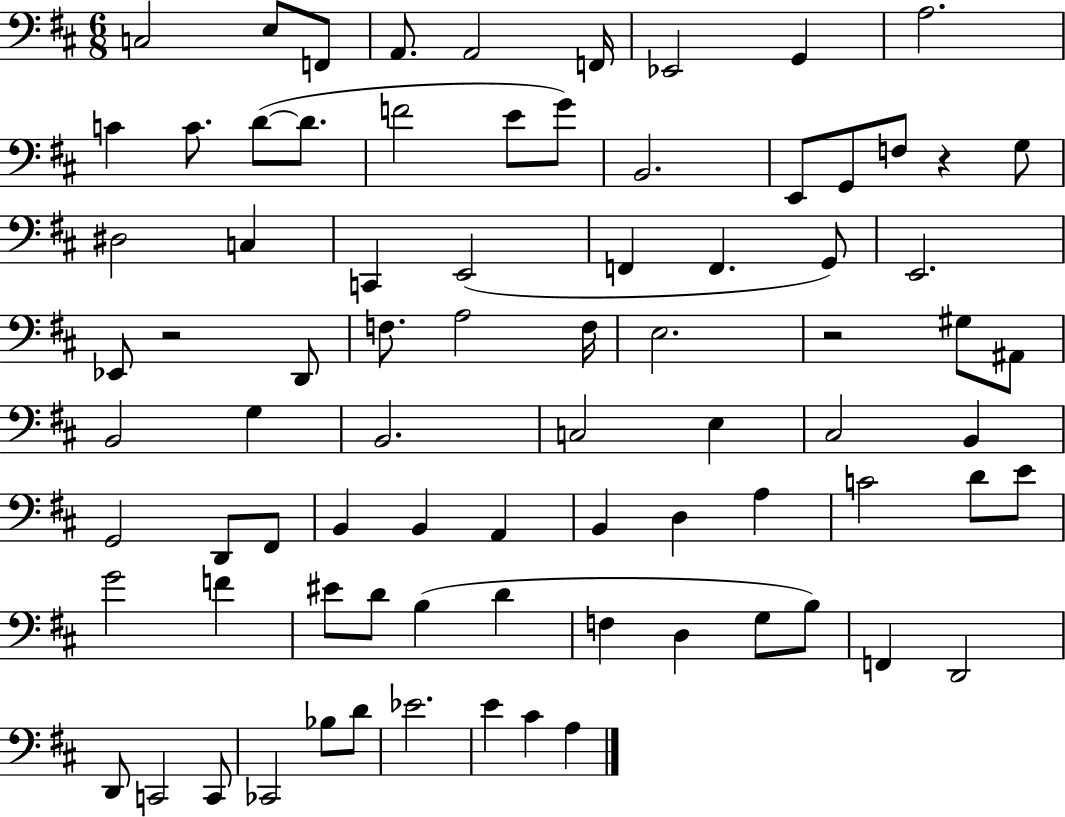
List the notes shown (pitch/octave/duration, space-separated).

C3/h E3/e F2/e A2/e. A2/h F2/s Eb2/h G2/q A3/h. C4/q C4/e. D4/e D4/e. F4/h E4/e G4/e B2/h. E2/e G2/e F3/e R/q G3/e D#3/h C3/q C2/q E2/h F2/q F2/q. G2/e E2/h. Eb2/e R/h D2/e F3/e. A3/h F3/s E3/h. R/h G#3/e A#2/e B2/h G3/q B2/h. C3/h E3/q C#3/h B2/q G2/h D2/e F#2/e B2/q B2/q A2/q B2/q D3/q A3/q C4/h D4/e E4/e G4/h F4/q E#4/e D4/e B3/q D4/q F3/q D3/q G3/e B3/e F2/q D2/h D2/e C2/h C2/e Cb2/h Bb3/e D4/e Eb4/h. E4/q C#4/q A3/q